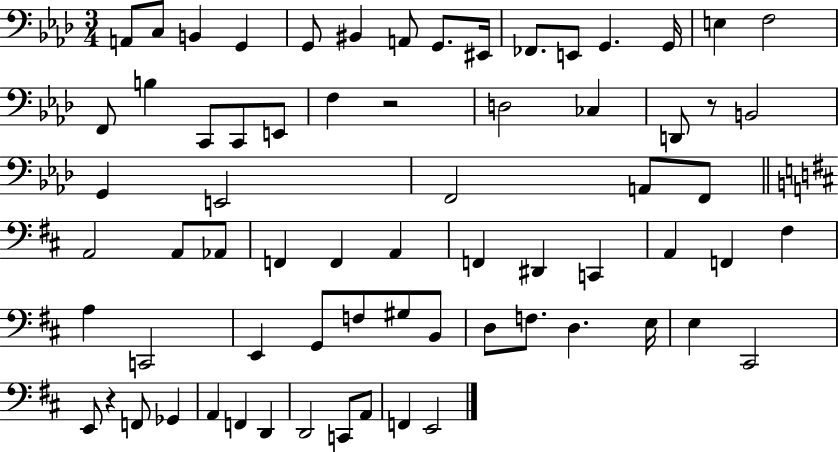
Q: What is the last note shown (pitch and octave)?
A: E2